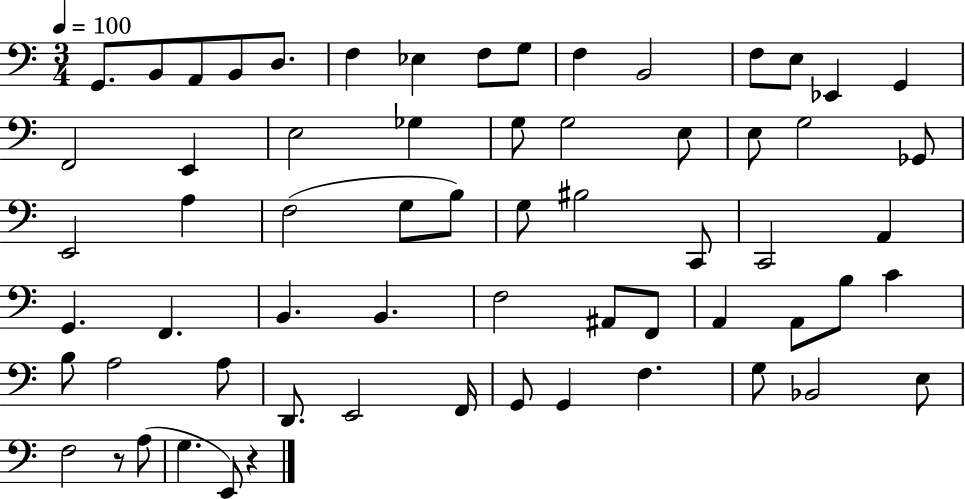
X:1
T:
M:3/4
L:1/8
Q:1/4=100
K:C clef=bass
G,,3/2 B,, A,, B,, D,3/2 | F,2 _E,2 F, G, | F,2 B,,4 | F, E, _E,,2 G,,2 |
F,,4 E,,2 | E,4 _G,2 | G, G,4 E, | E, G,4 _G,, |
E,,4 A,2 | (F,4 G, B,) | G, ^B,4 C,, | C,,4 A,,2 |
G,,3 F,,3 | B,,3 B,,3 | F,4 ^A,, F,, | A,,2 A,, B, C2 |
B, A,4 A, | D,,3/2 E,,4 F,,/2 | G,, G,,2 F,3 | G, _B,,4 E, |
F,4 z (A, | G,3 E,,) z2 |]